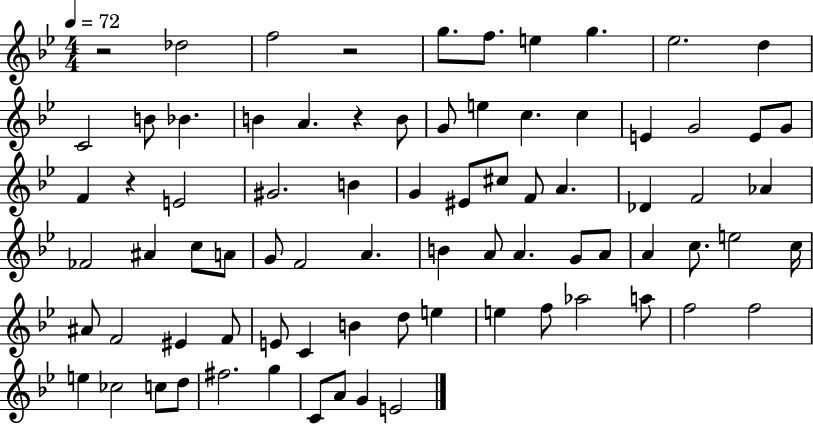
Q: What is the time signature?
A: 4/4